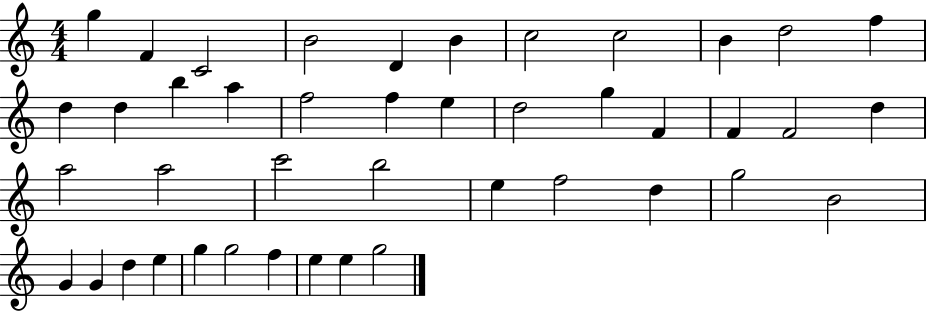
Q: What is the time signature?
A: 4/4